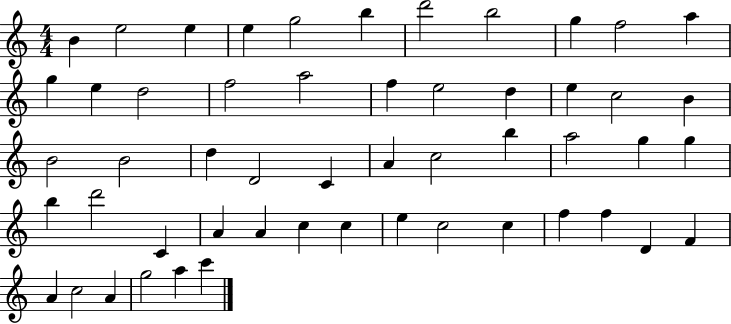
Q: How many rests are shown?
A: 0